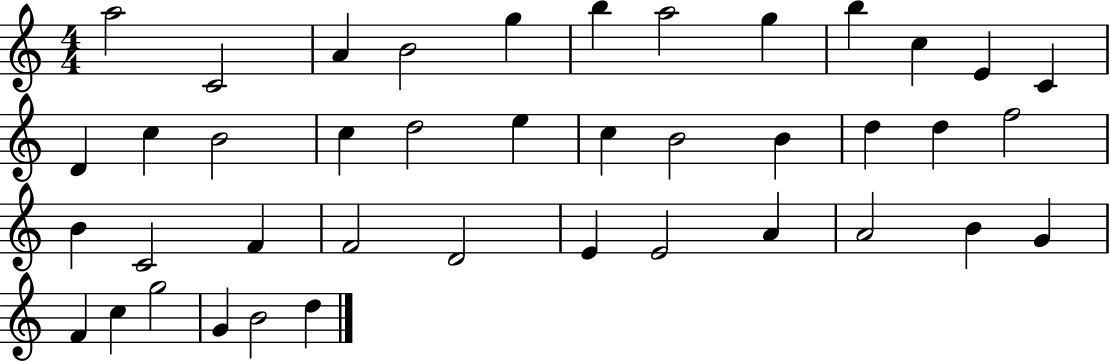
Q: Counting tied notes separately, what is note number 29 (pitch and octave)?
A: D4